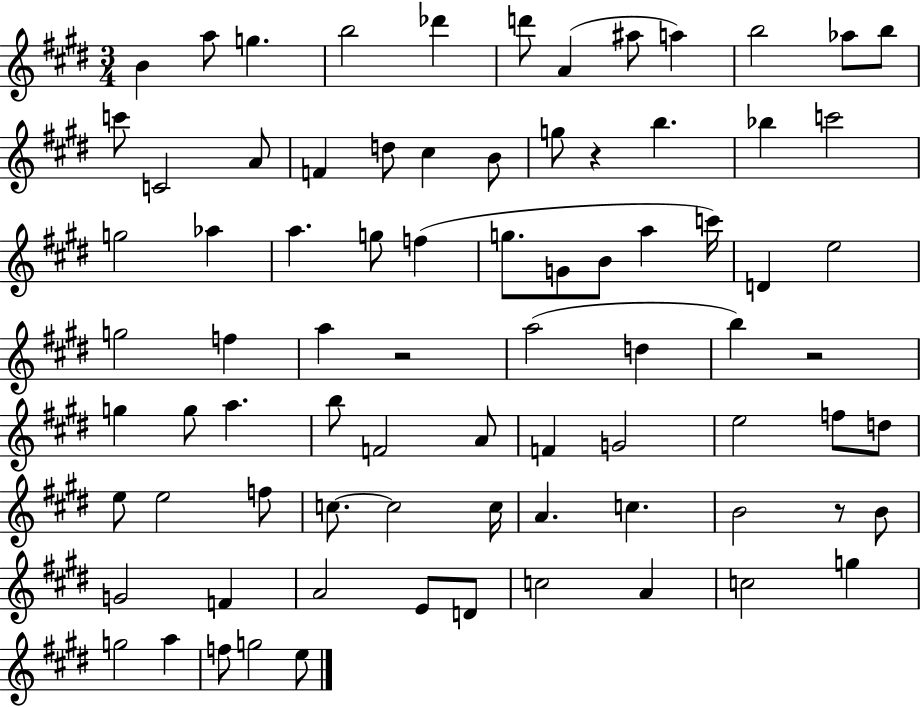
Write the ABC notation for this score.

X:1
T:
M:3/4
L:1/8
K:E
B2 a =g3 | b4 _d'2 | =d' (A2 ^a =a2) | b4 _a b |
=c' =C4 A | =F2 =d c2 B | =g z2 b3 | _b2 =c'4 |
=g4 _a2 | a3 =g (=f2 | =g3/2 =G B a2 =c'/2) | =D2 e4 |
=g4 =f2 | a2 z4 | (a4 =d2 | b2) z4 |
=g2 =g a3 | b =F4 A | =F2 =G4 | e4 =f =d |
e e4 =f | =c3/2- =c4 =c/2 | A3 =c3 | B4 z B |
=G4 =F2 | A4 E =D | =c4 A2 | =c4 =g2 |
=g4 a2 | =f =g4 e |]